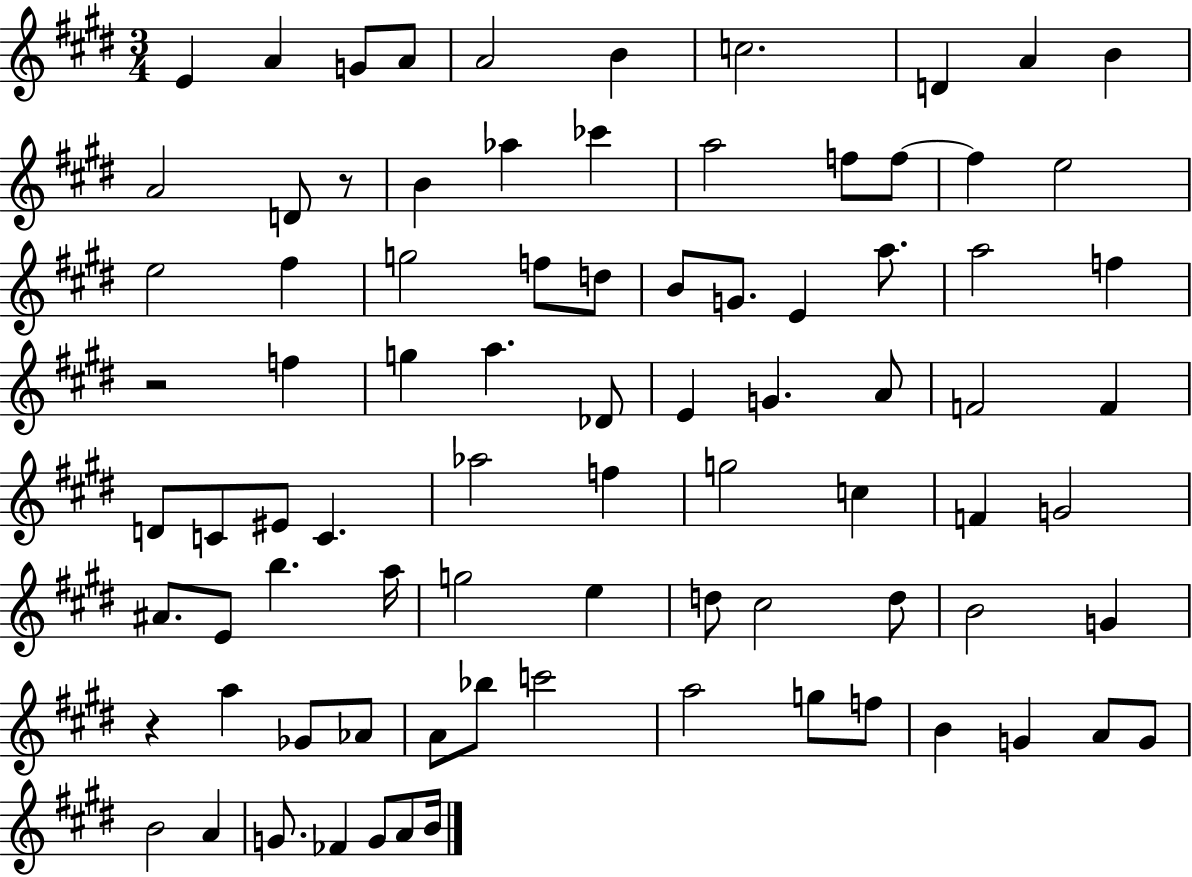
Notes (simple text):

E4/q A4/q G4/e A4/e A4/h B4/q C5/h. D4/q A4/q B4/q A4/h D4/e R/e B4/q Ab5/q Cb6/q A5/h F5/e F5/e F5/q E5/h E5/h F#5/q G5/h F5/e D5/e B4/e G4/e. E4/q A5/e. A5/h F5/q R/h F5/q G5/q A5/q. Db4/e E4/q G4/q. A4/e F4/h F4/q D4/e C4/e E#4/e C4/q. Ab5/h F5/q G5/h C5/q F4/q G4/h A#4/e. E4/e B5/q. A5/s G5/h E5/q D5/e C#5/h D5/e B4/h G4/q R/q A5/q Gb4/e Ab4/e A4/e Bb5/e C6/h A5/h G5/e F5/e B4/q G4/q A4/e G4/e B4/h A4/q G4/e. Fb4/q G4/e A4/e B4/s